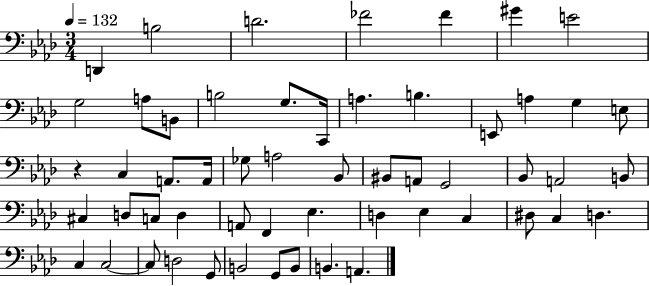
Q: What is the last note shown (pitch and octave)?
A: A2